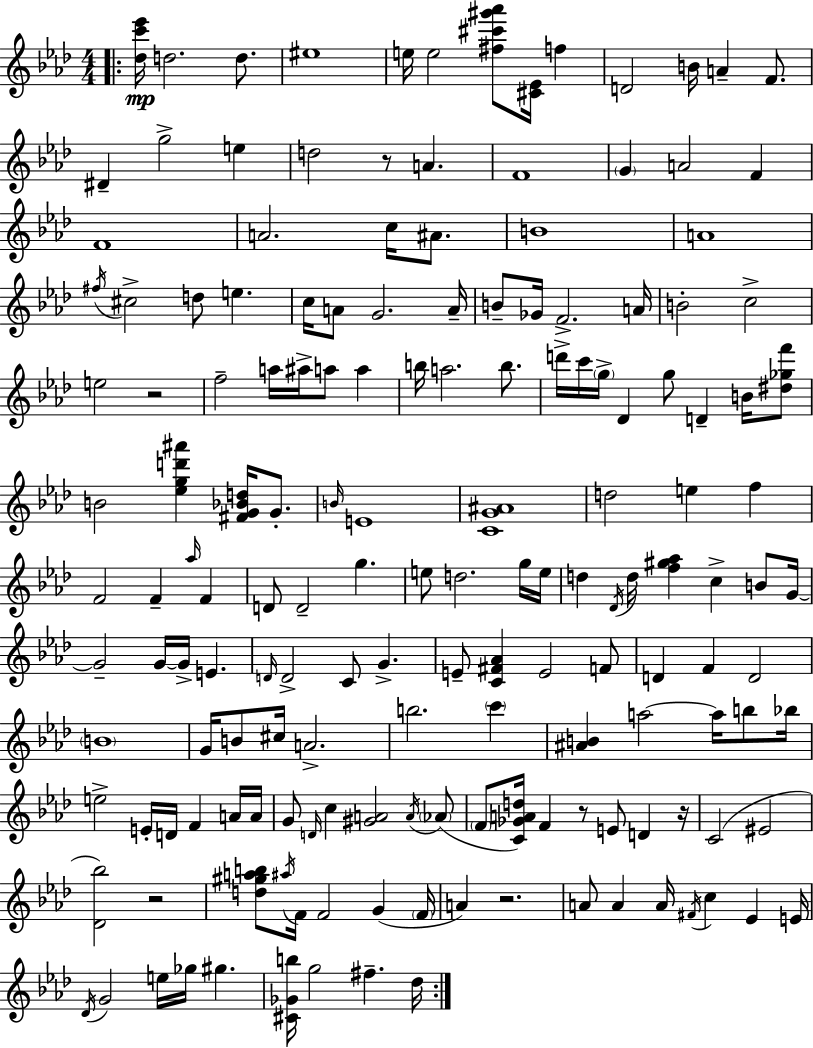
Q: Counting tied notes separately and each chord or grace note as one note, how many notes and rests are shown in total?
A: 163